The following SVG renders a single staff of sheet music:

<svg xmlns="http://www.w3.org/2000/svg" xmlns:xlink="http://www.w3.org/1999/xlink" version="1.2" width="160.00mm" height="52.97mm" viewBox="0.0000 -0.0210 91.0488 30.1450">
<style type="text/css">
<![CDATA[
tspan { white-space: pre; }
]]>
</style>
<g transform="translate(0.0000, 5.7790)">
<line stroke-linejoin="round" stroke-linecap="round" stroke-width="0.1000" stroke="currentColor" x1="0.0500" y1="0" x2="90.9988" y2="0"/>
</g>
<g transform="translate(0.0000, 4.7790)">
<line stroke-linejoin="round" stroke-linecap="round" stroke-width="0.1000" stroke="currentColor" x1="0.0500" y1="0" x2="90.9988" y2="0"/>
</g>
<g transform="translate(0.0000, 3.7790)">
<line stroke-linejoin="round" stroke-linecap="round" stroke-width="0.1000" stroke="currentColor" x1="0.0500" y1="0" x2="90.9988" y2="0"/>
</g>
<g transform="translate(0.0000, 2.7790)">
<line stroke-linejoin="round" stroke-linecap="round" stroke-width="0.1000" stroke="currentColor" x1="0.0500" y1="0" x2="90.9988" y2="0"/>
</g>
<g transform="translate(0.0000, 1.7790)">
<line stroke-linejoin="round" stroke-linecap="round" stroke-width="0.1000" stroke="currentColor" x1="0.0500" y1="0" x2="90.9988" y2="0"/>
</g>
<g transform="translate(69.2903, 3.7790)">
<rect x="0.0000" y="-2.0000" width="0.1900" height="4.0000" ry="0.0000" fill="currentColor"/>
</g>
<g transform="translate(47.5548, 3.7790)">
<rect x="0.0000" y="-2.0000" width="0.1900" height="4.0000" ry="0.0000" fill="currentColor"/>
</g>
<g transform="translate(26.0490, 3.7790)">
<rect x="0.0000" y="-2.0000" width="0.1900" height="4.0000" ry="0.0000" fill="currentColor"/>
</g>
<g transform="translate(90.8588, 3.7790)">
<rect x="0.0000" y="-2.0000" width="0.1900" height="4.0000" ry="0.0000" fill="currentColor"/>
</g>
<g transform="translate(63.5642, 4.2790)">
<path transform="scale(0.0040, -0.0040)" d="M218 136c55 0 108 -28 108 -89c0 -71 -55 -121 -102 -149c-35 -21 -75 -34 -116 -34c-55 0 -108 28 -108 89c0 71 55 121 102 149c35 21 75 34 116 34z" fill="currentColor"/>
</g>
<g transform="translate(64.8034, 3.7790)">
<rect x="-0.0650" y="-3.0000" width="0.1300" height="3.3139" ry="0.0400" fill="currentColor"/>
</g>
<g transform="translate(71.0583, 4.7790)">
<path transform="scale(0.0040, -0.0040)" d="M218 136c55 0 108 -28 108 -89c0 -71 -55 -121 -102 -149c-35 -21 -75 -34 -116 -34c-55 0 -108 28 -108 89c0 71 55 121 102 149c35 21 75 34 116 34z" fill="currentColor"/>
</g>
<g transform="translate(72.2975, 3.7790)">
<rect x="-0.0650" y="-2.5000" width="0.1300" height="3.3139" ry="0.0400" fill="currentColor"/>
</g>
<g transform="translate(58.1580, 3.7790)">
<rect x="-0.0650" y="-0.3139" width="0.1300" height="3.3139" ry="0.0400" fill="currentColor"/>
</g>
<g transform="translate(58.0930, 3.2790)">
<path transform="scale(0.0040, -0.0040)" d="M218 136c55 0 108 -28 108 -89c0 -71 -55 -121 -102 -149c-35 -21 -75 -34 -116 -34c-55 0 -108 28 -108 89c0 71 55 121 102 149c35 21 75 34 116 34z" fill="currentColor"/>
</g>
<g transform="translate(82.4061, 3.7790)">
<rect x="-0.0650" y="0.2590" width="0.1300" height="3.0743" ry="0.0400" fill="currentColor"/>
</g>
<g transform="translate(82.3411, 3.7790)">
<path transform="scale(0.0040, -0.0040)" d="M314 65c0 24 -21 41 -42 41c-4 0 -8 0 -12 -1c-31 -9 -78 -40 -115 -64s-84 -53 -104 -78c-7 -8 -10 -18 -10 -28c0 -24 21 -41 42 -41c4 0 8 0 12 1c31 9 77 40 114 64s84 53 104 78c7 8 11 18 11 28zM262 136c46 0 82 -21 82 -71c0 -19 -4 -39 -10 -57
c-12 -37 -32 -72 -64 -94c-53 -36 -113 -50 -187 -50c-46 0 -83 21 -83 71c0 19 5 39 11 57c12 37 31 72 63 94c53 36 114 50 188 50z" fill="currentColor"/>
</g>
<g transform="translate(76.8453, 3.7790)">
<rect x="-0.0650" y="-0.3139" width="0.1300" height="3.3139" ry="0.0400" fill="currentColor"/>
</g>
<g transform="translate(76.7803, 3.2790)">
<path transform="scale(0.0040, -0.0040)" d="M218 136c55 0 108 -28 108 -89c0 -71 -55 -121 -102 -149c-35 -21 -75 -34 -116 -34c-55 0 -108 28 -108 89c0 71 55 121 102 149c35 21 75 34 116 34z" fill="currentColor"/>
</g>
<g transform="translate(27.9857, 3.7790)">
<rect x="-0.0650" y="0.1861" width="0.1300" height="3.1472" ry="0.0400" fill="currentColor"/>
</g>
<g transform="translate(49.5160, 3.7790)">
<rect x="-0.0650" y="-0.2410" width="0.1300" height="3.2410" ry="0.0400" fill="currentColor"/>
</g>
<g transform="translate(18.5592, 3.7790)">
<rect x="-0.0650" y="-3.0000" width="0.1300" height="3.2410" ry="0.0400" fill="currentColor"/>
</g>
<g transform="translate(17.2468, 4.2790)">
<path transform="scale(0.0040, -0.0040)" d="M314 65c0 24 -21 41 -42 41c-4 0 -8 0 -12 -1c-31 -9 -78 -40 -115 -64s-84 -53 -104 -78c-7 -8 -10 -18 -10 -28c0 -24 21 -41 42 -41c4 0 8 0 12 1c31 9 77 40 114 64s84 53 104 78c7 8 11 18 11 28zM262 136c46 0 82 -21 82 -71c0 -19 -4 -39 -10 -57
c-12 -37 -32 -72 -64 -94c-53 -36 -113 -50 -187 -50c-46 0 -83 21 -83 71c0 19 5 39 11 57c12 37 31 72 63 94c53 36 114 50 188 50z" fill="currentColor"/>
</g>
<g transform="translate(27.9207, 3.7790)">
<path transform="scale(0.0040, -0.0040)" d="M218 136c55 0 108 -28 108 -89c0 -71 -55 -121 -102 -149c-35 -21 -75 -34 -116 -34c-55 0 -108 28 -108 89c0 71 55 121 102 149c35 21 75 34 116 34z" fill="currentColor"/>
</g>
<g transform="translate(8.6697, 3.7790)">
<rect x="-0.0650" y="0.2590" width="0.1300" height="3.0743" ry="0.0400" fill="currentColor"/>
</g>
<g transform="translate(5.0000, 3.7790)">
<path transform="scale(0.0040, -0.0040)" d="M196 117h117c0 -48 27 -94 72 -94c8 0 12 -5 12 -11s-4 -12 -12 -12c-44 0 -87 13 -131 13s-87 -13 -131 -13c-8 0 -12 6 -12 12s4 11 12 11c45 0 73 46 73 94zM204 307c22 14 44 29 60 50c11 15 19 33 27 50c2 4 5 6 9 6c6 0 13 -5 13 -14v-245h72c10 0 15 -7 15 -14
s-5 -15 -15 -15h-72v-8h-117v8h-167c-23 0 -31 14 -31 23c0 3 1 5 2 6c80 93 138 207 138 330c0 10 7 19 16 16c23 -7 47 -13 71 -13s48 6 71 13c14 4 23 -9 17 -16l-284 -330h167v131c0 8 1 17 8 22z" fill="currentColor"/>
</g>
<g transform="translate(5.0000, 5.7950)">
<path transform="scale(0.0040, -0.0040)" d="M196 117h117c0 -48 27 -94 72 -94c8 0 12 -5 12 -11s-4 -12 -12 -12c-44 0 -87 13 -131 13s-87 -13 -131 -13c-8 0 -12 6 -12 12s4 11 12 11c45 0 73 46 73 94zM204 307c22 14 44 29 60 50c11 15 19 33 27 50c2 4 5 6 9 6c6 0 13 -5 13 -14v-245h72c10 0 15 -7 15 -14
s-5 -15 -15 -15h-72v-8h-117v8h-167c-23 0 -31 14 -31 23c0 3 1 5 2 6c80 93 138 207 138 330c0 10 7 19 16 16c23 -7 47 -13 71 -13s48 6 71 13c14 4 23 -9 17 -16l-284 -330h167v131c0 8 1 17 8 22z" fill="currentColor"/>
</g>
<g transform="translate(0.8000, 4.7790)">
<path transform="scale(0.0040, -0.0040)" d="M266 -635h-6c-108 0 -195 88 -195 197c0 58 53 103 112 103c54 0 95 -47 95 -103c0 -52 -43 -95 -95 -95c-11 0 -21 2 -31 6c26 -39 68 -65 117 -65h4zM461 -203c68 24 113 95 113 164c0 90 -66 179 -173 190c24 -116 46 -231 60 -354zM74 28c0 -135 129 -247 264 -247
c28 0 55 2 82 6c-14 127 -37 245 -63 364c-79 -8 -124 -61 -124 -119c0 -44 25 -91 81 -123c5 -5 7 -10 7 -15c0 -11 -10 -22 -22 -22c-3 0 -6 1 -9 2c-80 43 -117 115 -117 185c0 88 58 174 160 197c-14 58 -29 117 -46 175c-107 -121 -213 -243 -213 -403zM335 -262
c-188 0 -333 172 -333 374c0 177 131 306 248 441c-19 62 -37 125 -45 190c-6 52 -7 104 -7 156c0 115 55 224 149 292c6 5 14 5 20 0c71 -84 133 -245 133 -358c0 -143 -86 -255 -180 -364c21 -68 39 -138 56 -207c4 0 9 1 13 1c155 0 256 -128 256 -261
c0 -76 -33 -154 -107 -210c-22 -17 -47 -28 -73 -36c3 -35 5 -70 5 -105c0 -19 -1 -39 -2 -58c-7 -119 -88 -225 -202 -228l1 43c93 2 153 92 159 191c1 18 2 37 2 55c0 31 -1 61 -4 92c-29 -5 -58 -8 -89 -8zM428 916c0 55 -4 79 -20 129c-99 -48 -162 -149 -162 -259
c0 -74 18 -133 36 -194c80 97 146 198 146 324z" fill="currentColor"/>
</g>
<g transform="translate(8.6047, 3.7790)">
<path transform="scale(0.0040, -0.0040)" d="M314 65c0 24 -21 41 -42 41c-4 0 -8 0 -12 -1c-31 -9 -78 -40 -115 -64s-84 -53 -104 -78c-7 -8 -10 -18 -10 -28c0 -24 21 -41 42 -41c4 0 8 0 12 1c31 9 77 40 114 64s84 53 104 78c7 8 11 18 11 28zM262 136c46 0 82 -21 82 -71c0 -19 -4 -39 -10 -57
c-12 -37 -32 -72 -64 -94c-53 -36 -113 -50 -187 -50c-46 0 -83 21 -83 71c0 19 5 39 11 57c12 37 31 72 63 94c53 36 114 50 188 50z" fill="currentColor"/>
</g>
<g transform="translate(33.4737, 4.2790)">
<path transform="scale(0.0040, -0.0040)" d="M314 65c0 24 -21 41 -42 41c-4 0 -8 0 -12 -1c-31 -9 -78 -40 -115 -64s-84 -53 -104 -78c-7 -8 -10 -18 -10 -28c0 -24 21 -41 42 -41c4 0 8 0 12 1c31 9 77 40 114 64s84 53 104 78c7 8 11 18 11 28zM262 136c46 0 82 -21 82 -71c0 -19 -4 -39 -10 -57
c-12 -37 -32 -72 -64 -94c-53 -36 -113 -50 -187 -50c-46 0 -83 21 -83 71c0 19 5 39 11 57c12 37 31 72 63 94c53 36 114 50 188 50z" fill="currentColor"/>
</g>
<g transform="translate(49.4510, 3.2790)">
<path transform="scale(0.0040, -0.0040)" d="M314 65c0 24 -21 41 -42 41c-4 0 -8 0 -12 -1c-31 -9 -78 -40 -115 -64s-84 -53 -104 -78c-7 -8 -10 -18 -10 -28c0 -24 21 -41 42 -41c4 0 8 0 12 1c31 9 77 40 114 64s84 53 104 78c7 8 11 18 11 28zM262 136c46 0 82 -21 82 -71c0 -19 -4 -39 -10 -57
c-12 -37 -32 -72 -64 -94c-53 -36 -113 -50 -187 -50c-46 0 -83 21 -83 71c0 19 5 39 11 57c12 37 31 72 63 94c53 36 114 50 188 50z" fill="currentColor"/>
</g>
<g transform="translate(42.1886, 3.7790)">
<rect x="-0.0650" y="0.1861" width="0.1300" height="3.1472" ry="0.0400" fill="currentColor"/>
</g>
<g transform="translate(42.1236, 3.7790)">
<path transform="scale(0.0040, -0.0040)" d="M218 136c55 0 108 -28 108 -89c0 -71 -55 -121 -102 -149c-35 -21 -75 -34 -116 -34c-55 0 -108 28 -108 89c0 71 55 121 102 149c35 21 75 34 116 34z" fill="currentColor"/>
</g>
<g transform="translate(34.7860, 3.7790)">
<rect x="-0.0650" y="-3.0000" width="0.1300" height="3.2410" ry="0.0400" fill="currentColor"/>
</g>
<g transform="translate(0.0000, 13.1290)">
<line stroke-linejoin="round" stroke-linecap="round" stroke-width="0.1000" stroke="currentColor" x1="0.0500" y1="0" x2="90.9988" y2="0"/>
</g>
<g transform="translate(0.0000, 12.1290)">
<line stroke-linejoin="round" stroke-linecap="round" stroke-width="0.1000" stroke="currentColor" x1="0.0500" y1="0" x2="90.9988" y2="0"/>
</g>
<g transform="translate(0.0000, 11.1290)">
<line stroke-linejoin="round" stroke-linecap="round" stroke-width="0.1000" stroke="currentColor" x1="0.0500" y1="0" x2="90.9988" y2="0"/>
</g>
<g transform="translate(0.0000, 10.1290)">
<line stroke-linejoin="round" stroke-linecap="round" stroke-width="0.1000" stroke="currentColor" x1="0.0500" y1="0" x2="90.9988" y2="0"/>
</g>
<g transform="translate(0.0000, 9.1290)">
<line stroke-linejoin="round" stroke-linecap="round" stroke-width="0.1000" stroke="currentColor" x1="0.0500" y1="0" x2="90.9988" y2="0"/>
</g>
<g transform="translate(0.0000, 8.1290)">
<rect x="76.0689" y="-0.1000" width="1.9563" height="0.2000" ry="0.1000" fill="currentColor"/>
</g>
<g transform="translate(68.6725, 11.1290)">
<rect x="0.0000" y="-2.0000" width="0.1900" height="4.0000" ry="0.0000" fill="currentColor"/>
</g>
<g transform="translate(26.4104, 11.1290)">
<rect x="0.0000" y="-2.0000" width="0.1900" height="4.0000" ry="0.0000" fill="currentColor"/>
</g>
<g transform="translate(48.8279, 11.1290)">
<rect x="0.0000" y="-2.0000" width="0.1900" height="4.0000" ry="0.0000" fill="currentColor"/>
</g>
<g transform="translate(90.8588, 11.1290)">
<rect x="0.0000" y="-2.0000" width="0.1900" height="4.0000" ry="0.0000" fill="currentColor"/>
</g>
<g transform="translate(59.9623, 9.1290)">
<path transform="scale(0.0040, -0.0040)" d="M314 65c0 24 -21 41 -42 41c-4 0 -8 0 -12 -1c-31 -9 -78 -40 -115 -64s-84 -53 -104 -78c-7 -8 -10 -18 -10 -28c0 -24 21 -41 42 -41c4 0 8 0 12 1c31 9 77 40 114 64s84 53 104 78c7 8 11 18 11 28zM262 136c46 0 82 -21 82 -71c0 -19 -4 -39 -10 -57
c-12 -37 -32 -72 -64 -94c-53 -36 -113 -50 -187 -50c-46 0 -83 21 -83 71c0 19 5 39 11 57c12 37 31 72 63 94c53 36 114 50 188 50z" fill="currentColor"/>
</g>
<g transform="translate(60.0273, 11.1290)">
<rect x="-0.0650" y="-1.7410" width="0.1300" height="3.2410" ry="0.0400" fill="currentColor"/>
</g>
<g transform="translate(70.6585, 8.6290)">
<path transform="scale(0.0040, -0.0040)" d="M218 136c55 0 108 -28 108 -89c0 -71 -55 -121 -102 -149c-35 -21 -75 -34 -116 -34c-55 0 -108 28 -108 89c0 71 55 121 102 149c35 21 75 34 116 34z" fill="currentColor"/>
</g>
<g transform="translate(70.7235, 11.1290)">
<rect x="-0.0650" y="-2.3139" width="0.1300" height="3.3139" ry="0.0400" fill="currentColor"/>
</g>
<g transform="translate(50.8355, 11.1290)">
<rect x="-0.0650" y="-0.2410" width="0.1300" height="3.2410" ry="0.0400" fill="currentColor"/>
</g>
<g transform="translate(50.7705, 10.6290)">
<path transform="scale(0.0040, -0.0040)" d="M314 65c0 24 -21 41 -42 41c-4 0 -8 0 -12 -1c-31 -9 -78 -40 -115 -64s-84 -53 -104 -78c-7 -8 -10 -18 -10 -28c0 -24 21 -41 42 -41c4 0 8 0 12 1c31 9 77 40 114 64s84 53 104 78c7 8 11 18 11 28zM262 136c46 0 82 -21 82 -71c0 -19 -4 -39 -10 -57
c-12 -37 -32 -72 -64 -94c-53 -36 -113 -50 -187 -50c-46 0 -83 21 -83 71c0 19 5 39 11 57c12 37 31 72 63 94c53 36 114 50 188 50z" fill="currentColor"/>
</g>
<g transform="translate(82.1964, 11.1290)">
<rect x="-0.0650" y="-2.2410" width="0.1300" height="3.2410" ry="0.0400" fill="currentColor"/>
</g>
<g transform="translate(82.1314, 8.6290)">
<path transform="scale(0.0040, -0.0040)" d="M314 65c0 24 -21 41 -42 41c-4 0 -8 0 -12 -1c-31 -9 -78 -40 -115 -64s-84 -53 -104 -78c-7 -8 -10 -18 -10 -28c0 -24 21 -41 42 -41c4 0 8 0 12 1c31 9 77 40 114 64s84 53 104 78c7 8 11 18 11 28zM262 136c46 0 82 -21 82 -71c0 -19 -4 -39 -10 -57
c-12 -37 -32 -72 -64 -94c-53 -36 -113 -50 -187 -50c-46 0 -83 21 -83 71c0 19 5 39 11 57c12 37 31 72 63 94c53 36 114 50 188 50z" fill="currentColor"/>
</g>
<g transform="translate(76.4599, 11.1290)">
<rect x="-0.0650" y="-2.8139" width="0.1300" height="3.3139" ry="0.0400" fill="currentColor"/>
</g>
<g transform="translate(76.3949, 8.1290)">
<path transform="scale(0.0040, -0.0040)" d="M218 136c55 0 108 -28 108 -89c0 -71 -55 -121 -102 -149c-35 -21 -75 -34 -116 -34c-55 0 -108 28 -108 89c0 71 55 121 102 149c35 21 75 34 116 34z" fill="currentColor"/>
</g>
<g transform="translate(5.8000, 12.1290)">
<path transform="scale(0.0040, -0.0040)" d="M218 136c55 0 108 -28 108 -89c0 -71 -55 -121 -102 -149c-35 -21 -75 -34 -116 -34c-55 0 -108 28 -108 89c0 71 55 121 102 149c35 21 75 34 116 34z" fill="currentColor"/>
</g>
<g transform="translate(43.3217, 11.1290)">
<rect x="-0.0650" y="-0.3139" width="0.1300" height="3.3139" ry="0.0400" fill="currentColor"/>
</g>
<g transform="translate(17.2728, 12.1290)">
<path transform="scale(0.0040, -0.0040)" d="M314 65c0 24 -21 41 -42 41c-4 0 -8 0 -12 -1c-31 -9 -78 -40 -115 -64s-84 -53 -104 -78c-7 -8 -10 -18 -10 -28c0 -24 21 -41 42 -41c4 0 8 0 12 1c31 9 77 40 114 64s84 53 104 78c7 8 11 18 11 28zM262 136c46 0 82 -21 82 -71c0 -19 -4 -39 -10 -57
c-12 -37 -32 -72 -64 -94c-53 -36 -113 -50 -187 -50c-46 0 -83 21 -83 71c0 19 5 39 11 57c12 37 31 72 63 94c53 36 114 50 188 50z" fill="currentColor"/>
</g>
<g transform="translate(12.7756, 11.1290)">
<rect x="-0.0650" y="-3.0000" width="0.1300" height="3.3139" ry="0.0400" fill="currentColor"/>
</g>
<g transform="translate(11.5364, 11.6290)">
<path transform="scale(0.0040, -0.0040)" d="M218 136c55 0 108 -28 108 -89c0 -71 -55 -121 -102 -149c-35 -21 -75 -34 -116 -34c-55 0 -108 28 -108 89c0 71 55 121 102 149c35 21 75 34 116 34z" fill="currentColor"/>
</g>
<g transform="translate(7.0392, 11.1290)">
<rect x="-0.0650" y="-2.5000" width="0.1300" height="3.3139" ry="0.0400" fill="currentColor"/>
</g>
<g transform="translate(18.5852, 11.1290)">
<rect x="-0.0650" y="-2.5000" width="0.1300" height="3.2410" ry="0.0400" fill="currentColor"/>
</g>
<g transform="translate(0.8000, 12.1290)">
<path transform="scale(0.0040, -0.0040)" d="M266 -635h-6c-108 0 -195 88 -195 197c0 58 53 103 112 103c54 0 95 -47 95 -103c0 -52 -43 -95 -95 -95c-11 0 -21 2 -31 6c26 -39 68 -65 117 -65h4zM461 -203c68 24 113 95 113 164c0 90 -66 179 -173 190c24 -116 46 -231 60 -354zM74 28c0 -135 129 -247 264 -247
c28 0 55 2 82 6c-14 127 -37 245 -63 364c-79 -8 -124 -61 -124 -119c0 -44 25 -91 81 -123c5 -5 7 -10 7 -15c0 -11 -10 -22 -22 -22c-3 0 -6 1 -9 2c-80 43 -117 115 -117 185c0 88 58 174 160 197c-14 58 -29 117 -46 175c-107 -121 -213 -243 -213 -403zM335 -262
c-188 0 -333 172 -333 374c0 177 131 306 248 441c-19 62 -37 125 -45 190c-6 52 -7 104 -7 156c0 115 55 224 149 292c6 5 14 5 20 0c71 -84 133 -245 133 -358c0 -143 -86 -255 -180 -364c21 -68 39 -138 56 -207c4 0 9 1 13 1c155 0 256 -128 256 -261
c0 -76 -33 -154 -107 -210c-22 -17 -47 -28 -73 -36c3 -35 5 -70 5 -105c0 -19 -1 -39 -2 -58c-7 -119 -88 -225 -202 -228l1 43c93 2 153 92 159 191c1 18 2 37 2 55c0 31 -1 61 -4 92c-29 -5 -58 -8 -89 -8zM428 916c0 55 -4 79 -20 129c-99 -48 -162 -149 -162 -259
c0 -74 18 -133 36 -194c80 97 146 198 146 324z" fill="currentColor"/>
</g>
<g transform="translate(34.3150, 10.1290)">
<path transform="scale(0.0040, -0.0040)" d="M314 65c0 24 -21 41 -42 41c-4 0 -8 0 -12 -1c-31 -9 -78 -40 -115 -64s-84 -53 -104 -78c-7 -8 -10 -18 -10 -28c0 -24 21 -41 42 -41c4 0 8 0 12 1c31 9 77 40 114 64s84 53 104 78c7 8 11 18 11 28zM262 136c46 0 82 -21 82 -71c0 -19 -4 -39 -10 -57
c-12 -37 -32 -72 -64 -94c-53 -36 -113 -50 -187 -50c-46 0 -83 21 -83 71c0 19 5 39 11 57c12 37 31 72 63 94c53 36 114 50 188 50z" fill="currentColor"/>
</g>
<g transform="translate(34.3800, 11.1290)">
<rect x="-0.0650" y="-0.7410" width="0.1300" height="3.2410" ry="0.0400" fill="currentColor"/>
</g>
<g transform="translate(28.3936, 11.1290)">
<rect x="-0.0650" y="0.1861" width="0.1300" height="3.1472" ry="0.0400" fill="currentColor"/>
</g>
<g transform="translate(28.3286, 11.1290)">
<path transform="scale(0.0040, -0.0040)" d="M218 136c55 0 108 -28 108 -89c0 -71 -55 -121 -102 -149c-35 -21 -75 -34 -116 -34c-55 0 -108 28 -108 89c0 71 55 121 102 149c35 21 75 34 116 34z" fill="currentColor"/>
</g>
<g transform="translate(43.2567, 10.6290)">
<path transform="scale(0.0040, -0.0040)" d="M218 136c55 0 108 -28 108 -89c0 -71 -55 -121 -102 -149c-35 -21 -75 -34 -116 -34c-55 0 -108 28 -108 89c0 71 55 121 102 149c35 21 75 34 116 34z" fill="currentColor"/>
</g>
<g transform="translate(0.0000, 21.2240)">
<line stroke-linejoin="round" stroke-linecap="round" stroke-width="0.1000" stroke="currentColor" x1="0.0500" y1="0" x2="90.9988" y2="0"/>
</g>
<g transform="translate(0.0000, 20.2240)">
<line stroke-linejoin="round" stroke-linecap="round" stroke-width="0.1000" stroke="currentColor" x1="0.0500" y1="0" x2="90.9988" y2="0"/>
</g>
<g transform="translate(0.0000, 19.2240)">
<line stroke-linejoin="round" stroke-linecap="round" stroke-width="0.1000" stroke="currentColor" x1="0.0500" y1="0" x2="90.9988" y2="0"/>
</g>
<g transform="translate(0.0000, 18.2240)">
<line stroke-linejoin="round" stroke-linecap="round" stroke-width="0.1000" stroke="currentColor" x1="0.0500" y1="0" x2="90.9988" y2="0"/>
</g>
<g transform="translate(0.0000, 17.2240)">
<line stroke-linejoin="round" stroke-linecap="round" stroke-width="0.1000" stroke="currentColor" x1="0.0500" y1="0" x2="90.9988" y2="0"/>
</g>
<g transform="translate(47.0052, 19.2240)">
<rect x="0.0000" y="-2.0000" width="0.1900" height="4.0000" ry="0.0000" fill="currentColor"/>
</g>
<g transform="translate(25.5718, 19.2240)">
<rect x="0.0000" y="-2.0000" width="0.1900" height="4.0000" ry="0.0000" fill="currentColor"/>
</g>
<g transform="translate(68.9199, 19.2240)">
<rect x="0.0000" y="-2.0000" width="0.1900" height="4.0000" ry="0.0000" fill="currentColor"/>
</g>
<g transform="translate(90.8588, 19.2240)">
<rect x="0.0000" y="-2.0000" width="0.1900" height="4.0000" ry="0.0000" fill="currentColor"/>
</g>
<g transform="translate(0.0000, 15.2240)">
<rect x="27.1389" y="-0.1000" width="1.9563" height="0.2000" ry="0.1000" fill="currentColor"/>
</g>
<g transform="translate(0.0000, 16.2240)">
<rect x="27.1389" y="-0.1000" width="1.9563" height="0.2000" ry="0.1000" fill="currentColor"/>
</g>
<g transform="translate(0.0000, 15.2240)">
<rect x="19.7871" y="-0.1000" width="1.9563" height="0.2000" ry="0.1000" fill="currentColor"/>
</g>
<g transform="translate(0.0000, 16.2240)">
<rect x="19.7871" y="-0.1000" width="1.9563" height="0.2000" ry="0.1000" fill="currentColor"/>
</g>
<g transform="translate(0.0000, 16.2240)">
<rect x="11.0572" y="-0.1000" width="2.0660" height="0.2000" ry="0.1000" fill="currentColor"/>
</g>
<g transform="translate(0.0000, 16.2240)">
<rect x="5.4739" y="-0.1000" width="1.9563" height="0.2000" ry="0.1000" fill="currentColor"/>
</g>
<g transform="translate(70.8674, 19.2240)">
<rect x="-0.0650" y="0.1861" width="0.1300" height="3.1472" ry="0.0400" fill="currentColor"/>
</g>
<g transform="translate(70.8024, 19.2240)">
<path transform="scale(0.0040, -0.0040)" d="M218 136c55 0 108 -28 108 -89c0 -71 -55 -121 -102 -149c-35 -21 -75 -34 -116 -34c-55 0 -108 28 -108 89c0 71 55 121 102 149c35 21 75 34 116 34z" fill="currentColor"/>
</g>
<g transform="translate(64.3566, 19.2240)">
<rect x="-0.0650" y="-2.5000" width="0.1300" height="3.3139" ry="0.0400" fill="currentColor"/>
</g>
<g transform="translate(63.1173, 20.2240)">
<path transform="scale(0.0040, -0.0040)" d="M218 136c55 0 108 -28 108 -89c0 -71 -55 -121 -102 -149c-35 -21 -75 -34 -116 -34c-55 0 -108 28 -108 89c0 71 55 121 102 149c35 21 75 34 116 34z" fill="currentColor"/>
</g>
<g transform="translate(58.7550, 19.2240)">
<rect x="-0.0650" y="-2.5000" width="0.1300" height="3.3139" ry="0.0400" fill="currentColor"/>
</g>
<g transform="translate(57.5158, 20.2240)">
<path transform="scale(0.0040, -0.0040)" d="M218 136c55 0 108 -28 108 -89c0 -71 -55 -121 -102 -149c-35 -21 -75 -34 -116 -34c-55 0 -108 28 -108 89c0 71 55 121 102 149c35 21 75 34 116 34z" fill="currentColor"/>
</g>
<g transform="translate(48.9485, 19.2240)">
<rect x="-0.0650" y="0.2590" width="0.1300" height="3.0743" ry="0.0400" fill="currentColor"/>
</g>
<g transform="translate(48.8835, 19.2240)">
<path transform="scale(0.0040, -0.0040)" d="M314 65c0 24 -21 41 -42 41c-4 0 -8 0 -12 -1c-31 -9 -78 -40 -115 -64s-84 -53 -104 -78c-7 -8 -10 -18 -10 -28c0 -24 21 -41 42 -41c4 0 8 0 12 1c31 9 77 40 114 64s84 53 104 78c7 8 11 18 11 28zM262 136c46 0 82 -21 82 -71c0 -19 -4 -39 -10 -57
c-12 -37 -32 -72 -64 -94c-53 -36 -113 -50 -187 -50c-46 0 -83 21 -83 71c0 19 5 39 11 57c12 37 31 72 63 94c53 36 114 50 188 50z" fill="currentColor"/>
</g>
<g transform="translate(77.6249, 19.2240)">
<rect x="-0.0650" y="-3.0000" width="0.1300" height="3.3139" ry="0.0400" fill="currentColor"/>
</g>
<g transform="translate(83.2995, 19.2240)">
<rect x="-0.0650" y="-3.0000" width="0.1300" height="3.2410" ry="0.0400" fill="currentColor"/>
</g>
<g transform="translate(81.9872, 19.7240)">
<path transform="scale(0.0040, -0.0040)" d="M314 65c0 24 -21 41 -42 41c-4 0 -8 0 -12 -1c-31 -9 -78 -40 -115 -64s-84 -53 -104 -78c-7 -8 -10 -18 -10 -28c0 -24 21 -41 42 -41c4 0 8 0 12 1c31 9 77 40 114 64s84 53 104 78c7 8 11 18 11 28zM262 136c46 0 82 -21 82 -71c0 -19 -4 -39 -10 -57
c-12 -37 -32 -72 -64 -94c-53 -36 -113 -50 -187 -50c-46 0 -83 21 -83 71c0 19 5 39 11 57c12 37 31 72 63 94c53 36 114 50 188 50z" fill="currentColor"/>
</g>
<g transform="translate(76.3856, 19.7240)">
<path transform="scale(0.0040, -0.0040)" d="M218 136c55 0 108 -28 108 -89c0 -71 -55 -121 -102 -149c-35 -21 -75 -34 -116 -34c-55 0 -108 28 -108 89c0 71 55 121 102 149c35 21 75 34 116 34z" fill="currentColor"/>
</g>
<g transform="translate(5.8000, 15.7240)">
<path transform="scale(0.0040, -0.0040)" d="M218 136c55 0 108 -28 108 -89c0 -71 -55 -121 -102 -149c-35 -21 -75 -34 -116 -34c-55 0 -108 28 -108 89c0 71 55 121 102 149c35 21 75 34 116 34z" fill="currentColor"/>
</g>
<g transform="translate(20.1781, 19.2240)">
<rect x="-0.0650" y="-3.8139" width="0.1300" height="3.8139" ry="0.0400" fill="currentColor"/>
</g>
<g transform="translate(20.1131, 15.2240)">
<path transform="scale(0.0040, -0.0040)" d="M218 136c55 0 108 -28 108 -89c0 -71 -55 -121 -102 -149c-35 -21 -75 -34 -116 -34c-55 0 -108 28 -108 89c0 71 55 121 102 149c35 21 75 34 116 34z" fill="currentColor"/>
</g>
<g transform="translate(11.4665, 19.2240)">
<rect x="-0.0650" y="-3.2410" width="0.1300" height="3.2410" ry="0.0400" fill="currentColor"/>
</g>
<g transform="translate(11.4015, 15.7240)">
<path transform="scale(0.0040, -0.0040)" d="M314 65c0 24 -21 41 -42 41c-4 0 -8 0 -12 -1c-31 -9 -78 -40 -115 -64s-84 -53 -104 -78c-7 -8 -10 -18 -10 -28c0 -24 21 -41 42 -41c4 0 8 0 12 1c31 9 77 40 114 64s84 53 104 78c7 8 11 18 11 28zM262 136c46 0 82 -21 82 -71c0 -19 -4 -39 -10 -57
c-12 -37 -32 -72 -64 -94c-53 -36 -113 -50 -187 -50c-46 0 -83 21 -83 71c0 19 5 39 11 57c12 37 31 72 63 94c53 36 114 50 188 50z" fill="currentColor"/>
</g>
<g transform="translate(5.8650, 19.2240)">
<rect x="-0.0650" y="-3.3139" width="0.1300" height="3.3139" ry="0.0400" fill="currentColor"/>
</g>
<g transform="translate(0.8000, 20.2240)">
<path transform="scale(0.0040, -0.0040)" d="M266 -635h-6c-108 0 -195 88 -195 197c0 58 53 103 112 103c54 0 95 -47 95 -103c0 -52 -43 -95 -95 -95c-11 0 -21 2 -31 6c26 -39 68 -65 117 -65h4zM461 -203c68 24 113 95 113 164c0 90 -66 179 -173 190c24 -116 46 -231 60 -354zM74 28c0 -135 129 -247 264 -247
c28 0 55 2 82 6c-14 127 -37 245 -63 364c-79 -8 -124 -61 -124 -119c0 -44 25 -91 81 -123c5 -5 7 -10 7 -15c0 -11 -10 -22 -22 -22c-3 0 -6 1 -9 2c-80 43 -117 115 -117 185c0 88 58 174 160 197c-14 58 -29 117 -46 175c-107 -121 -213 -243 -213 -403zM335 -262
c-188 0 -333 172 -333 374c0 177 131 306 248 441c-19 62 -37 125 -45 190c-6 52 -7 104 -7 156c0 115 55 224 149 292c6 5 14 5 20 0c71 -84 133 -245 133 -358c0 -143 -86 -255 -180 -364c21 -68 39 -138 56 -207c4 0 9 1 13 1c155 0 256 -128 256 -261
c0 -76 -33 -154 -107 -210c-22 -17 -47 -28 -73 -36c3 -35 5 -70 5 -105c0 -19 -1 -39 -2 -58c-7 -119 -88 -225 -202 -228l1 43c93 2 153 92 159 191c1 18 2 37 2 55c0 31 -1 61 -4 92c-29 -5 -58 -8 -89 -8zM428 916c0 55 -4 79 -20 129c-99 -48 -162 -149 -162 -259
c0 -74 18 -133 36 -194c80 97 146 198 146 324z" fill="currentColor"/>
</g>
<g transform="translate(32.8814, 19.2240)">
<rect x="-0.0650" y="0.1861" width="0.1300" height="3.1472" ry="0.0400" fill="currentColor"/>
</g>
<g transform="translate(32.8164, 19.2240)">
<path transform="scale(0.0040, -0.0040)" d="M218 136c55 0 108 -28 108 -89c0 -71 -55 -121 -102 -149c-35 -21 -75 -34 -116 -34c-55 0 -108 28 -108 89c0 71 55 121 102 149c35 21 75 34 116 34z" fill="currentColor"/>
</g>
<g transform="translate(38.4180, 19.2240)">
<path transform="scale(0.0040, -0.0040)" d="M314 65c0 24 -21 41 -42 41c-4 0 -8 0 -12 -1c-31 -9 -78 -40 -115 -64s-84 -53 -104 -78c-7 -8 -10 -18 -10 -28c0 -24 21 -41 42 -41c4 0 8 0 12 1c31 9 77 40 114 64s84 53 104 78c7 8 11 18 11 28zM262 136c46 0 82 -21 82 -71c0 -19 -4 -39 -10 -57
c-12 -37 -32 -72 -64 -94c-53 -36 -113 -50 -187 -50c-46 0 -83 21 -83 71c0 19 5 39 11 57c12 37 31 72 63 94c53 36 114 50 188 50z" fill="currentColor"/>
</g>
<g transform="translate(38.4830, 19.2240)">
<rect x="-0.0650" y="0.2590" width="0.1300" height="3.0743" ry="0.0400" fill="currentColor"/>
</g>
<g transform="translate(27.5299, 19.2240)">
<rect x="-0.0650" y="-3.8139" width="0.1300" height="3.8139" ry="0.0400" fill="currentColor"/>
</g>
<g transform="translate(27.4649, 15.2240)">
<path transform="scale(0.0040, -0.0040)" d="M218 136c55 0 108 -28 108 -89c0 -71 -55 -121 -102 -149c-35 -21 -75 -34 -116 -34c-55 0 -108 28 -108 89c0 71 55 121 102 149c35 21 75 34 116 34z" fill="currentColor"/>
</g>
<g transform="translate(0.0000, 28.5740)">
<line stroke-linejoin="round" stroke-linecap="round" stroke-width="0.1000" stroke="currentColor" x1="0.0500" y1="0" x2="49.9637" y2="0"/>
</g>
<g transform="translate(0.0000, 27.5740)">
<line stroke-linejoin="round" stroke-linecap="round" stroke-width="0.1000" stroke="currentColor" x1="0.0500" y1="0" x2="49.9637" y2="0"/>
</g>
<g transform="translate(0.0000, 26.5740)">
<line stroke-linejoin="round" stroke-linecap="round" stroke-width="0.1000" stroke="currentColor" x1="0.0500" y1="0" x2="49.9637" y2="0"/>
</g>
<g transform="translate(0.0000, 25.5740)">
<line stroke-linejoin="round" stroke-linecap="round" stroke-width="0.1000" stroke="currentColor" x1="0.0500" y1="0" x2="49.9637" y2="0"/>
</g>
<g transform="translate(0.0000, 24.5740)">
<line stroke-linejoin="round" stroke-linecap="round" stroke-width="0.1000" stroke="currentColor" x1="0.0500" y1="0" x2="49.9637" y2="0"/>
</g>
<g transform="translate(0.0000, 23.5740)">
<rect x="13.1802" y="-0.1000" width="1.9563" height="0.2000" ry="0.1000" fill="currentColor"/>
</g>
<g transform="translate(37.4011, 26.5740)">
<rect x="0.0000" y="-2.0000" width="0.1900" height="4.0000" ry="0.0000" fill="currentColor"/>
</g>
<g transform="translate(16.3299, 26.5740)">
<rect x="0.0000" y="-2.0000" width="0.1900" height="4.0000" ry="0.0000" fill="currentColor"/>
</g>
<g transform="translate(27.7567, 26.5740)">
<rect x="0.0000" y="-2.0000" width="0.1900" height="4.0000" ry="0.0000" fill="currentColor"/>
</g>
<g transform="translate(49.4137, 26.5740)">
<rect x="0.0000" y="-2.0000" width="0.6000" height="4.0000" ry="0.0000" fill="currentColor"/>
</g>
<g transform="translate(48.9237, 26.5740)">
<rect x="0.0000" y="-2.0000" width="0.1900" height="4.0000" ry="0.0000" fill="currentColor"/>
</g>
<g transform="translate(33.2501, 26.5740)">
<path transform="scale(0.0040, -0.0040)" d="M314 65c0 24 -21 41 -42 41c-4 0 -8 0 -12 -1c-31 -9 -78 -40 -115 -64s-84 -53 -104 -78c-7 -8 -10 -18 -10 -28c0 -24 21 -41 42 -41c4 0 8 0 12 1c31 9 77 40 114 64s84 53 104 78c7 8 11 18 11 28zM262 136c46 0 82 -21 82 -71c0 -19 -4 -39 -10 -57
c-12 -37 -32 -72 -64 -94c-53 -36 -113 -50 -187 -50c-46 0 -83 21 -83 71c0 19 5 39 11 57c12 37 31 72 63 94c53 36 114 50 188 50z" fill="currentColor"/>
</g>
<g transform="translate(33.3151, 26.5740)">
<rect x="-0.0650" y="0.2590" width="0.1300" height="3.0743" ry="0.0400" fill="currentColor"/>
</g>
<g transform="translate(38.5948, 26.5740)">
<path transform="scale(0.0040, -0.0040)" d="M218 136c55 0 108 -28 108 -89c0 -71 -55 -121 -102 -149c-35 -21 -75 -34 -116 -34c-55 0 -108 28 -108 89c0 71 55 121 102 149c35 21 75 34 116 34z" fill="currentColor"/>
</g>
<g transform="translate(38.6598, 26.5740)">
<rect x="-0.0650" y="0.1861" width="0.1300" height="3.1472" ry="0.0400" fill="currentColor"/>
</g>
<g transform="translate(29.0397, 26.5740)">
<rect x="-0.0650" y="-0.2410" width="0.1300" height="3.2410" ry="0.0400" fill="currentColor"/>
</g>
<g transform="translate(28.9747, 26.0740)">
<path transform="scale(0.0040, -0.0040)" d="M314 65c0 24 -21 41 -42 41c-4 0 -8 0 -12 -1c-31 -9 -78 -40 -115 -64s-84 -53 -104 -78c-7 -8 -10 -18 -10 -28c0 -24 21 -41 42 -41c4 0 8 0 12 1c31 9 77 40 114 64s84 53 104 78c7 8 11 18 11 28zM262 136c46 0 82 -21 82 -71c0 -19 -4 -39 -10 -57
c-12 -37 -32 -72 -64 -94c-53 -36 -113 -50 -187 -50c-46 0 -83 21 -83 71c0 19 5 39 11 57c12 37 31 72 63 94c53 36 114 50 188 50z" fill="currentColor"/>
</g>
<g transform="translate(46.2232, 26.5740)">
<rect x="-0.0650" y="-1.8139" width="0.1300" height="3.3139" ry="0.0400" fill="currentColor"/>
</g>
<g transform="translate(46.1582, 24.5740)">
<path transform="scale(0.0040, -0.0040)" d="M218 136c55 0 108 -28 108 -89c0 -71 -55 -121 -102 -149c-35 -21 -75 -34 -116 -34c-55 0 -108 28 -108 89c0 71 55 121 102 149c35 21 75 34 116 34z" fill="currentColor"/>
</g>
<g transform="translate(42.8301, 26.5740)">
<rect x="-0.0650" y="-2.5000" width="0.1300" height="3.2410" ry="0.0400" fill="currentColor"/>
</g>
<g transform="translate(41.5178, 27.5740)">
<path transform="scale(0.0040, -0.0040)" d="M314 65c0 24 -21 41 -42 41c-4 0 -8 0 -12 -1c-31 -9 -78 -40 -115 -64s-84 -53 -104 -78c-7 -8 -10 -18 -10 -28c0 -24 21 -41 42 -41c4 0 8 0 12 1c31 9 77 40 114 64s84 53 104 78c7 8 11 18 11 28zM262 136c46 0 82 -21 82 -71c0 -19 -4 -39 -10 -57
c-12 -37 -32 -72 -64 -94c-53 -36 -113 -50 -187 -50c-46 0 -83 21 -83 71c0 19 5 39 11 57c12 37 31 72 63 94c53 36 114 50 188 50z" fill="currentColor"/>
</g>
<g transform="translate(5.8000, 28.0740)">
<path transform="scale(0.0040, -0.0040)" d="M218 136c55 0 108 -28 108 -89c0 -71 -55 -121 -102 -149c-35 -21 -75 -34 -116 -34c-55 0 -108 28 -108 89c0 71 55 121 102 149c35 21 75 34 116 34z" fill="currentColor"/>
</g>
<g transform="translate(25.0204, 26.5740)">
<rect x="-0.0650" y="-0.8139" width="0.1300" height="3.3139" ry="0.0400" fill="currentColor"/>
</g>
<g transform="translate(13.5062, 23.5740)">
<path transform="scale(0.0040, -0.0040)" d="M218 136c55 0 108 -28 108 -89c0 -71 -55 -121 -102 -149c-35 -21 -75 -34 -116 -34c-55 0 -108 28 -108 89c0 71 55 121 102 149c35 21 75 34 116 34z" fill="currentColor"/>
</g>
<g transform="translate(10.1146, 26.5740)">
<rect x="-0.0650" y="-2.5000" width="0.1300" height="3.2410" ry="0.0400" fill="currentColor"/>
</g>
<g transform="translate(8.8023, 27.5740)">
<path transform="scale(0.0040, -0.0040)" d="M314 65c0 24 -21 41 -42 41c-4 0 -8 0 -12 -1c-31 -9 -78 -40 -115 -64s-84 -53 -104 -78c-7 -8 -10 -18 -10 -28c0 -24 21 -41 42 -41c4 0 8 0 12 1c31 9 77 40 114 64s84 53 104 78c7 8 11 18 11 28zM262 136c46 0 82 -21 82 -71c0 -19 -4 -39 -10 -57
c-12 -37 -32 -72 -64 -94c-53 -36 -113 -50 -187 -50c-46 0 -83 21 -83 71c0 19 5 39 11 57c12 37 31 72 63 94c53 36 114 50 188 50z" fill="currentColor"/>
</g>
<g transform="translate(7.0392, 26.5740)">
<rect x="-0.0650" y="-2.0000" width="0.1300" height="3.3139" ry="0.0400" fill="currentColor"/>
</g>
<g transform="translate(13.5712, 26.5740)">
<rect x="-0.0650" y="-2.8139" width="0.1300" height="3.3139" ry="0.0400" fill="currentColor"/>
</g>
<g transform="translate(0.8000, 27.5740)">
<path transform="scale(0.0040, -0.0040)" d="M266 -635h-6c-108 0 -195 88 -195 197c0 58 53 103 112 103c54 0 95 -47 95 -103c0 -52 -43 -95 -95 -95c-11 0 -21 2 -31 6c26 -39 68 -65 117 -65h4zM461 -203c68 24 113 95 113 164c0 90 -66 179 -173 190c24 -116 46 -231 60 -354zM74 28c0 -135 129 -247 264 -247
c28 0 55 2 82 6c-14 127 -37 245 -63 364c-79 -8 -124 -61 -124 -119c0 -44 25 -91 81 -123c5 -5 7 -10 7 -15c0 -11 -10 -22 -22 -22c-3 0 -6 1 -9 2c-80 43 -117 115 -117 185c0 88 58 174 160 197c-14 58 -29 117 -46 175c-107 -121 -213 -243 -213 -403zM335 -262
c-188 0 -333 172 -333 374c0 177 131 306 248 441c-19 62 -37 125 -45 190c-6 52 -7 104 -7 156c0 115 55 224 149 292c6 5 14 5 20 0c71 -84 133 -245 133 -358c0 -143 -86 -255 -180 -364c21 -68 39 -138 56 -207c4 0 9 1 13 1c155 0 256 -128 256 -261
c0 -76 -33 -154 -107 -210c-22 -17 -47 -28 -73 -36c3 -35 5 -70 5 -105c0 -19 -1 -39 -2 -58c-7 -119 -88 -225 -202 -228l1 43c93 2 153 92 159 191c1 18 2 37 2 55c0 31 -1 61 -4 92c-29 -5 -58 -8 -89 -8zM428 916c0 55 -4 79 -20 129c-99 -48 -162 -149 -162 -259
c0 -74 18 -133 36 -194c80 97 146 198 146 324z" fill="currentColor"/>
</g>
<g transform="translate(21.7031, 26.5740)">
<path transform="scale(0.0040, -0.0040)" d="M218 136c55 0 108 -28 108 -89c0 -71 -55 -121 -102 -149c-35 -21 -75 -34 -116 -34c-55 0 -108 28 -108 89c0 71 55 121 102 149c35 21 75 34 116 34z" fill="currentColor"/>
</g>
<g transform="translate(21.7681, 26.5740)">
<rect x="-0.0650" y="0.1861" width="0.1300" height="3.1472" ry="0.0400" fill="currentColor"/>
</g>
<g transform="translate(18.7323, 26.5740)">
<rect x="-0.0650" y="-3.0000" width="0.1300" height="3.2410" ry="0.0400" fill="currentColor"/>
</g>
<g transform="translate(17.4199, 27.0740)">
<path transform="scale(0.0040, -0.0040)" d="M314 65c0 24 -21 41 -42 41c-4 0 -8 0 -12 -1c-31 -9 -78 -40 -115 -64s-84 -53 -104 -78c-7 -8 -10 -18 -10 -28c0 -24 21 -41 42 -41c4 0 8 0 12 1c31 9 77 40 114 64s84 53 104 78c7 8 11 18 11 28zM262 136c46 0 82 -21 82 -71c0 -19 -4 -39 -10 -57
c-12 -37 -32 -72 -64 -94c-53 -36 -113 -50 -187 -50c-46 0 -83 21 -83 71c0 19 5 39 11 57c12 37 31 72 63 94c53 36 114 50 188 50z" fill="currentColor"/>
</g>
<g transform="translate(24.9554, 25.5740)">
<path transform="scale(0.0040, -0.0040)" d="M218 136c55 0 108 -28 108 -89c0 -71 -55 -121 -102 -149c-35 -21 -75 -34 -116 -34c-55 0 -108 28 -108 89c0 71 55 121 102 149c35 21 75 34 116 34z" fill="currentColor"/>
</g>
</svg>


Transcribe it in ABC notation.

X:1
T:
M:4/4
L:1/8
K:C
B4 A4 | B2 A4 B2 | c4 c2 A2 | G2 c2 B4 |
G2 A2 G4 | B2 d4 c2 | c4 f4 | g2 a2 g4 |
b2 b4 c'2 | c'2 B2 B4 | B4 G2 G2 | B2 A2 A4 |
F2 G4 a2 | A4 B2 d2 | c4 B4 | B2 G4 f2 |]